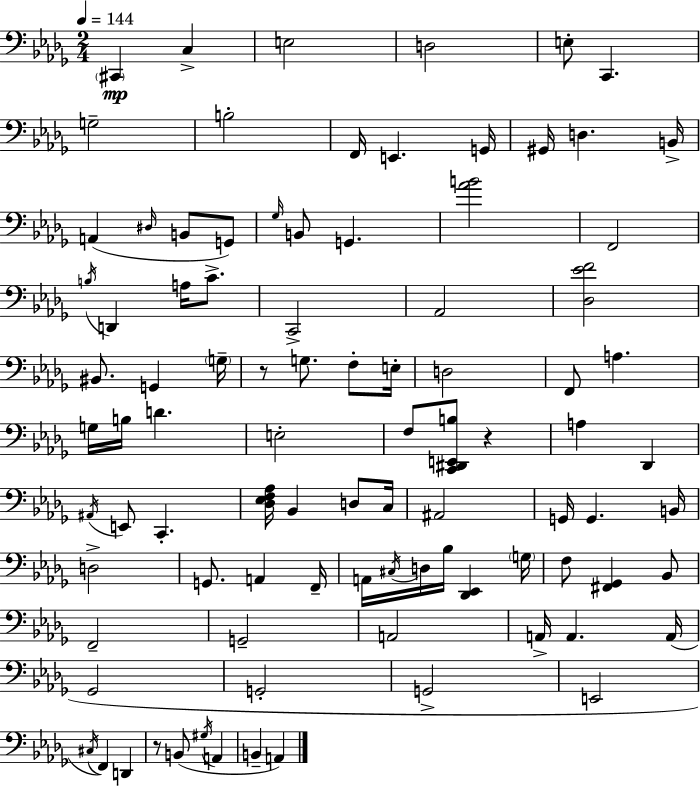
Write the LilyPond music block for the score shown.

{
  \clef bass
  \numericTimeSignature
  \time 2/4
  \key bes \minor
  \tempo 4 = 144
  \parenthesize cis,4\mp c4-> | e2 | d2 | e8-. c,4. | \break g2-- | b2-. | f,16 e,4. g,16 | gis,16 d4. b,16-> | \break a,4( \grace { dis16 } b,8 g,8) | \grace { ges16 } b,8 g,4. | <aes' b'>2 | f,2 | \break \acciaccatura { b16 } d,4 a16 c'8.-> | c,2-> | aes,2 | <des ees' f'>2 | \break bis,8. g,4 \parenthesize g16-- | r8 g8. f8-. e16-. | d2 | f,8 a4. | \break g16 b16 d'4. | e2-. | f8 <c, dis, e, b>8 r4 | a4 des,4 | \break \acciaccatura { ais,16 } e,8 c,4.-. | <des ees f aes>16 bes,4 d8 c16 | ais,2 | g,16 g,4. b,16 | \break d2-> | g,8. a,4 f,16-- | a,16 \acciaccatura { cis16 } d16 bes16 <des, ees,>4 \parenthesize g16 | f8 <fis, ges,>4 bes,8 | \break f,2-- | g,2-- | a,2 | a,16-> a,4. a,16( | \break ges,2 | g,2-. | g,2-> | e,2 | \break \acciaccatura { cis16 }) f,4 d,4 | r8 b,8( \acciaccatura { gis16 } a,4 | b,4-- a,4) | \bar "|."
}